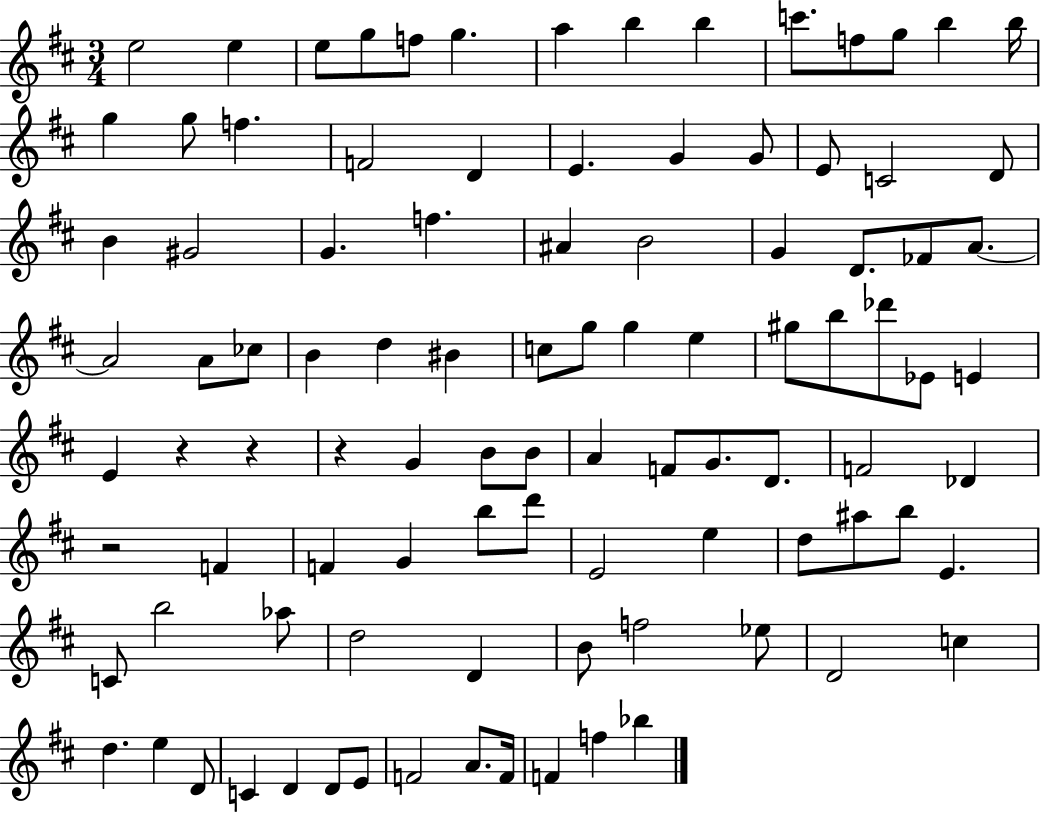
E5/h E5/q E5/e G5/e F5/e G5/q. A5/q B5/q B5/q C6/e. F5/e G5/e B5/q B5/s G5/q G5/e F5/q. F4/h D4/q E4/q. G4/q G4/e E4/e C4/h D4/e B4/q G#4/h G4/q. F5/q. A#4/q B4/h G4/q D4/e. Fb4/e A4/e. A4/h A4/e Cb5/e B4/q D5/q B#4/q C5/e G5/e G5/q E5/q G#5/e B5/e Db6/e Eb4/e E4/q E4/q R/q R/q R/q G4/q B4/e B4/e A4/q F4/e G4/e. D4/e. F4/h Db4/q R/h F4/q F4/q G4/q B5/e D6/e E4/h E5/q D5/e A#5/e B5/e E4/q. C4/e B5/h Ab5/e D5/h D4/q B4/e F5/h Eb5/e D4/h C5/q D5/q. E5/q D4/e C4/q D4/q D4/e E4/e F4/h A4/e. F4/s F4/q F5/q Bb5/q